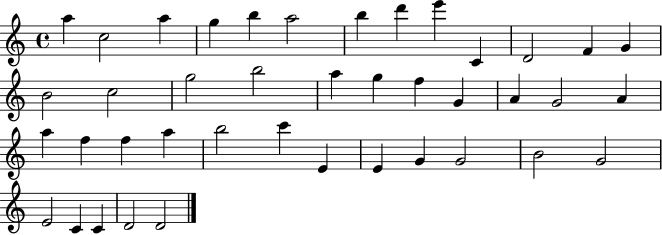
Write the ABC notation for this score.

X:1
T:
M:C
L:1/8
K:C
a2 c4 a2 | g2 b2 a4 | b2 d'2 e'2 C2 | D4 F2 G2 |
B4 c4 | g4 b4 | a2 g2 f2 G2 | A2 G4 A2 |
a2 f2 f2 a2 | b4 c'2 E2 | E2 G2 G4 | B4 G4 |
E4 C2 C2 | D4 D4 |]